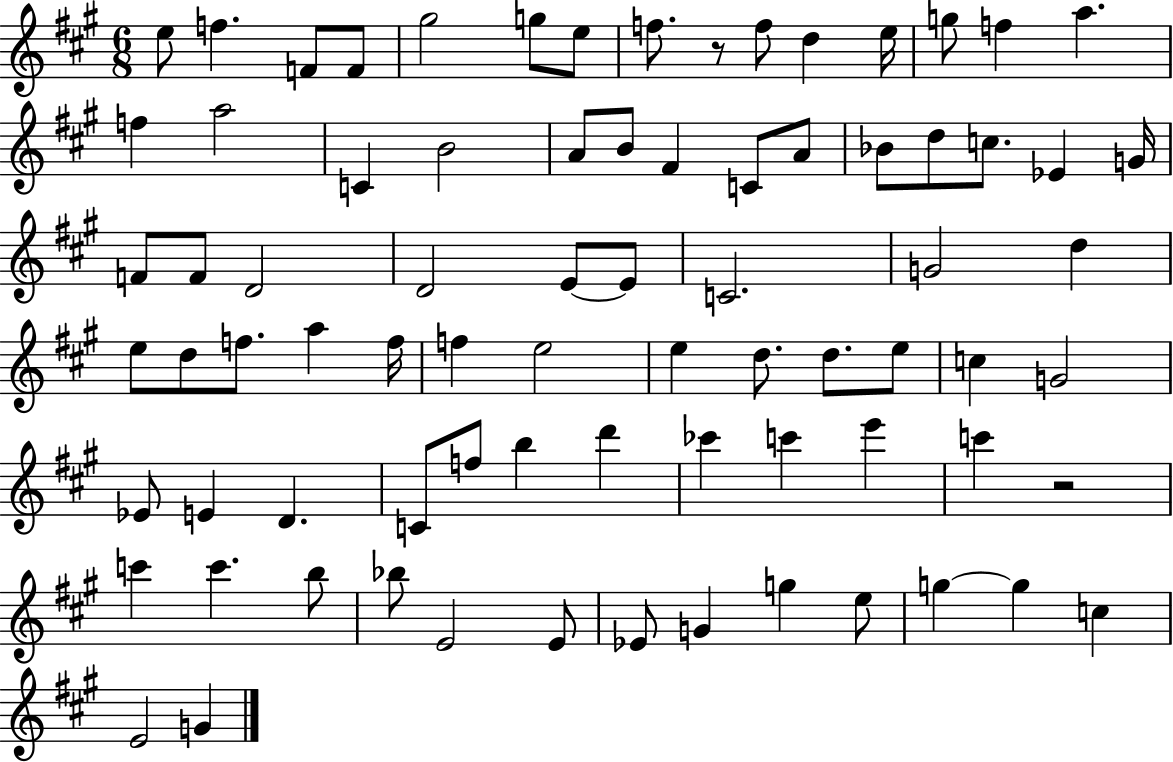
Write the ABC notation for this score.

X:1
T:
M:6/8
L:1/8
K:A
e =f3 =F =F | g4 =g e | =f3/2 z =f d2 e/2 | =g =f2 a3 |
=f2 a4 | =C2 B4 | A B F2 =C A | _B d =c3/2 _E2 =G/2 |
=F =F D4 | D4 E- E | =C6 | =G4 d2 |
e d =f3/2 a2 =f/2 | =f2 e4 | e2 d3/2 d3/2 e | =c2 =G4 |
_E =E2 D3 | =C =f b2 d'2 | _c'2 =c'2 e'2 | =c'2 z4 |
=c'2 =c'3 b | _b E4 E | _E =G2 =g2 =e | =g2- =g2 =c2 |
E4 =G2 |]